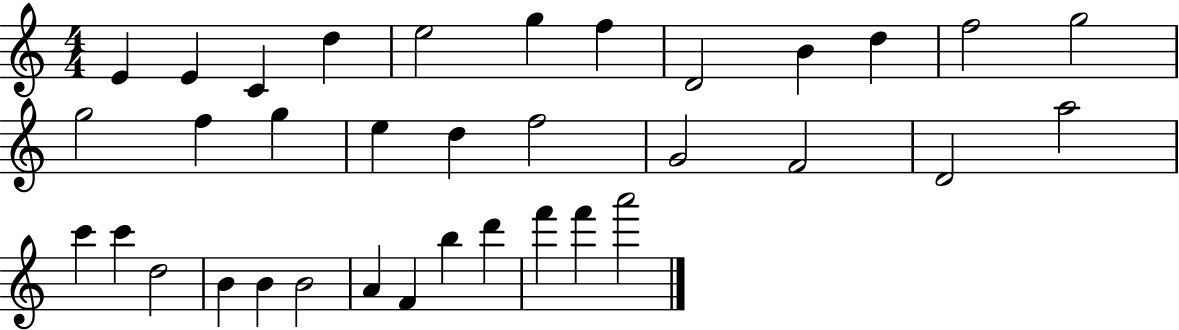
E4/q E4/q C4/q D5/q E5/h G5/q F5/q D4/h B4/q D5/q F5/h G5/h G5/h F5/q G5/q E5/q D5/q F5/h G4/h F4/h D4/h A5/h C6/q C6/q D5/h B4/q B4/q B4/h A4/q F4/q B5/q D6/q F6/q F6/q A6/h